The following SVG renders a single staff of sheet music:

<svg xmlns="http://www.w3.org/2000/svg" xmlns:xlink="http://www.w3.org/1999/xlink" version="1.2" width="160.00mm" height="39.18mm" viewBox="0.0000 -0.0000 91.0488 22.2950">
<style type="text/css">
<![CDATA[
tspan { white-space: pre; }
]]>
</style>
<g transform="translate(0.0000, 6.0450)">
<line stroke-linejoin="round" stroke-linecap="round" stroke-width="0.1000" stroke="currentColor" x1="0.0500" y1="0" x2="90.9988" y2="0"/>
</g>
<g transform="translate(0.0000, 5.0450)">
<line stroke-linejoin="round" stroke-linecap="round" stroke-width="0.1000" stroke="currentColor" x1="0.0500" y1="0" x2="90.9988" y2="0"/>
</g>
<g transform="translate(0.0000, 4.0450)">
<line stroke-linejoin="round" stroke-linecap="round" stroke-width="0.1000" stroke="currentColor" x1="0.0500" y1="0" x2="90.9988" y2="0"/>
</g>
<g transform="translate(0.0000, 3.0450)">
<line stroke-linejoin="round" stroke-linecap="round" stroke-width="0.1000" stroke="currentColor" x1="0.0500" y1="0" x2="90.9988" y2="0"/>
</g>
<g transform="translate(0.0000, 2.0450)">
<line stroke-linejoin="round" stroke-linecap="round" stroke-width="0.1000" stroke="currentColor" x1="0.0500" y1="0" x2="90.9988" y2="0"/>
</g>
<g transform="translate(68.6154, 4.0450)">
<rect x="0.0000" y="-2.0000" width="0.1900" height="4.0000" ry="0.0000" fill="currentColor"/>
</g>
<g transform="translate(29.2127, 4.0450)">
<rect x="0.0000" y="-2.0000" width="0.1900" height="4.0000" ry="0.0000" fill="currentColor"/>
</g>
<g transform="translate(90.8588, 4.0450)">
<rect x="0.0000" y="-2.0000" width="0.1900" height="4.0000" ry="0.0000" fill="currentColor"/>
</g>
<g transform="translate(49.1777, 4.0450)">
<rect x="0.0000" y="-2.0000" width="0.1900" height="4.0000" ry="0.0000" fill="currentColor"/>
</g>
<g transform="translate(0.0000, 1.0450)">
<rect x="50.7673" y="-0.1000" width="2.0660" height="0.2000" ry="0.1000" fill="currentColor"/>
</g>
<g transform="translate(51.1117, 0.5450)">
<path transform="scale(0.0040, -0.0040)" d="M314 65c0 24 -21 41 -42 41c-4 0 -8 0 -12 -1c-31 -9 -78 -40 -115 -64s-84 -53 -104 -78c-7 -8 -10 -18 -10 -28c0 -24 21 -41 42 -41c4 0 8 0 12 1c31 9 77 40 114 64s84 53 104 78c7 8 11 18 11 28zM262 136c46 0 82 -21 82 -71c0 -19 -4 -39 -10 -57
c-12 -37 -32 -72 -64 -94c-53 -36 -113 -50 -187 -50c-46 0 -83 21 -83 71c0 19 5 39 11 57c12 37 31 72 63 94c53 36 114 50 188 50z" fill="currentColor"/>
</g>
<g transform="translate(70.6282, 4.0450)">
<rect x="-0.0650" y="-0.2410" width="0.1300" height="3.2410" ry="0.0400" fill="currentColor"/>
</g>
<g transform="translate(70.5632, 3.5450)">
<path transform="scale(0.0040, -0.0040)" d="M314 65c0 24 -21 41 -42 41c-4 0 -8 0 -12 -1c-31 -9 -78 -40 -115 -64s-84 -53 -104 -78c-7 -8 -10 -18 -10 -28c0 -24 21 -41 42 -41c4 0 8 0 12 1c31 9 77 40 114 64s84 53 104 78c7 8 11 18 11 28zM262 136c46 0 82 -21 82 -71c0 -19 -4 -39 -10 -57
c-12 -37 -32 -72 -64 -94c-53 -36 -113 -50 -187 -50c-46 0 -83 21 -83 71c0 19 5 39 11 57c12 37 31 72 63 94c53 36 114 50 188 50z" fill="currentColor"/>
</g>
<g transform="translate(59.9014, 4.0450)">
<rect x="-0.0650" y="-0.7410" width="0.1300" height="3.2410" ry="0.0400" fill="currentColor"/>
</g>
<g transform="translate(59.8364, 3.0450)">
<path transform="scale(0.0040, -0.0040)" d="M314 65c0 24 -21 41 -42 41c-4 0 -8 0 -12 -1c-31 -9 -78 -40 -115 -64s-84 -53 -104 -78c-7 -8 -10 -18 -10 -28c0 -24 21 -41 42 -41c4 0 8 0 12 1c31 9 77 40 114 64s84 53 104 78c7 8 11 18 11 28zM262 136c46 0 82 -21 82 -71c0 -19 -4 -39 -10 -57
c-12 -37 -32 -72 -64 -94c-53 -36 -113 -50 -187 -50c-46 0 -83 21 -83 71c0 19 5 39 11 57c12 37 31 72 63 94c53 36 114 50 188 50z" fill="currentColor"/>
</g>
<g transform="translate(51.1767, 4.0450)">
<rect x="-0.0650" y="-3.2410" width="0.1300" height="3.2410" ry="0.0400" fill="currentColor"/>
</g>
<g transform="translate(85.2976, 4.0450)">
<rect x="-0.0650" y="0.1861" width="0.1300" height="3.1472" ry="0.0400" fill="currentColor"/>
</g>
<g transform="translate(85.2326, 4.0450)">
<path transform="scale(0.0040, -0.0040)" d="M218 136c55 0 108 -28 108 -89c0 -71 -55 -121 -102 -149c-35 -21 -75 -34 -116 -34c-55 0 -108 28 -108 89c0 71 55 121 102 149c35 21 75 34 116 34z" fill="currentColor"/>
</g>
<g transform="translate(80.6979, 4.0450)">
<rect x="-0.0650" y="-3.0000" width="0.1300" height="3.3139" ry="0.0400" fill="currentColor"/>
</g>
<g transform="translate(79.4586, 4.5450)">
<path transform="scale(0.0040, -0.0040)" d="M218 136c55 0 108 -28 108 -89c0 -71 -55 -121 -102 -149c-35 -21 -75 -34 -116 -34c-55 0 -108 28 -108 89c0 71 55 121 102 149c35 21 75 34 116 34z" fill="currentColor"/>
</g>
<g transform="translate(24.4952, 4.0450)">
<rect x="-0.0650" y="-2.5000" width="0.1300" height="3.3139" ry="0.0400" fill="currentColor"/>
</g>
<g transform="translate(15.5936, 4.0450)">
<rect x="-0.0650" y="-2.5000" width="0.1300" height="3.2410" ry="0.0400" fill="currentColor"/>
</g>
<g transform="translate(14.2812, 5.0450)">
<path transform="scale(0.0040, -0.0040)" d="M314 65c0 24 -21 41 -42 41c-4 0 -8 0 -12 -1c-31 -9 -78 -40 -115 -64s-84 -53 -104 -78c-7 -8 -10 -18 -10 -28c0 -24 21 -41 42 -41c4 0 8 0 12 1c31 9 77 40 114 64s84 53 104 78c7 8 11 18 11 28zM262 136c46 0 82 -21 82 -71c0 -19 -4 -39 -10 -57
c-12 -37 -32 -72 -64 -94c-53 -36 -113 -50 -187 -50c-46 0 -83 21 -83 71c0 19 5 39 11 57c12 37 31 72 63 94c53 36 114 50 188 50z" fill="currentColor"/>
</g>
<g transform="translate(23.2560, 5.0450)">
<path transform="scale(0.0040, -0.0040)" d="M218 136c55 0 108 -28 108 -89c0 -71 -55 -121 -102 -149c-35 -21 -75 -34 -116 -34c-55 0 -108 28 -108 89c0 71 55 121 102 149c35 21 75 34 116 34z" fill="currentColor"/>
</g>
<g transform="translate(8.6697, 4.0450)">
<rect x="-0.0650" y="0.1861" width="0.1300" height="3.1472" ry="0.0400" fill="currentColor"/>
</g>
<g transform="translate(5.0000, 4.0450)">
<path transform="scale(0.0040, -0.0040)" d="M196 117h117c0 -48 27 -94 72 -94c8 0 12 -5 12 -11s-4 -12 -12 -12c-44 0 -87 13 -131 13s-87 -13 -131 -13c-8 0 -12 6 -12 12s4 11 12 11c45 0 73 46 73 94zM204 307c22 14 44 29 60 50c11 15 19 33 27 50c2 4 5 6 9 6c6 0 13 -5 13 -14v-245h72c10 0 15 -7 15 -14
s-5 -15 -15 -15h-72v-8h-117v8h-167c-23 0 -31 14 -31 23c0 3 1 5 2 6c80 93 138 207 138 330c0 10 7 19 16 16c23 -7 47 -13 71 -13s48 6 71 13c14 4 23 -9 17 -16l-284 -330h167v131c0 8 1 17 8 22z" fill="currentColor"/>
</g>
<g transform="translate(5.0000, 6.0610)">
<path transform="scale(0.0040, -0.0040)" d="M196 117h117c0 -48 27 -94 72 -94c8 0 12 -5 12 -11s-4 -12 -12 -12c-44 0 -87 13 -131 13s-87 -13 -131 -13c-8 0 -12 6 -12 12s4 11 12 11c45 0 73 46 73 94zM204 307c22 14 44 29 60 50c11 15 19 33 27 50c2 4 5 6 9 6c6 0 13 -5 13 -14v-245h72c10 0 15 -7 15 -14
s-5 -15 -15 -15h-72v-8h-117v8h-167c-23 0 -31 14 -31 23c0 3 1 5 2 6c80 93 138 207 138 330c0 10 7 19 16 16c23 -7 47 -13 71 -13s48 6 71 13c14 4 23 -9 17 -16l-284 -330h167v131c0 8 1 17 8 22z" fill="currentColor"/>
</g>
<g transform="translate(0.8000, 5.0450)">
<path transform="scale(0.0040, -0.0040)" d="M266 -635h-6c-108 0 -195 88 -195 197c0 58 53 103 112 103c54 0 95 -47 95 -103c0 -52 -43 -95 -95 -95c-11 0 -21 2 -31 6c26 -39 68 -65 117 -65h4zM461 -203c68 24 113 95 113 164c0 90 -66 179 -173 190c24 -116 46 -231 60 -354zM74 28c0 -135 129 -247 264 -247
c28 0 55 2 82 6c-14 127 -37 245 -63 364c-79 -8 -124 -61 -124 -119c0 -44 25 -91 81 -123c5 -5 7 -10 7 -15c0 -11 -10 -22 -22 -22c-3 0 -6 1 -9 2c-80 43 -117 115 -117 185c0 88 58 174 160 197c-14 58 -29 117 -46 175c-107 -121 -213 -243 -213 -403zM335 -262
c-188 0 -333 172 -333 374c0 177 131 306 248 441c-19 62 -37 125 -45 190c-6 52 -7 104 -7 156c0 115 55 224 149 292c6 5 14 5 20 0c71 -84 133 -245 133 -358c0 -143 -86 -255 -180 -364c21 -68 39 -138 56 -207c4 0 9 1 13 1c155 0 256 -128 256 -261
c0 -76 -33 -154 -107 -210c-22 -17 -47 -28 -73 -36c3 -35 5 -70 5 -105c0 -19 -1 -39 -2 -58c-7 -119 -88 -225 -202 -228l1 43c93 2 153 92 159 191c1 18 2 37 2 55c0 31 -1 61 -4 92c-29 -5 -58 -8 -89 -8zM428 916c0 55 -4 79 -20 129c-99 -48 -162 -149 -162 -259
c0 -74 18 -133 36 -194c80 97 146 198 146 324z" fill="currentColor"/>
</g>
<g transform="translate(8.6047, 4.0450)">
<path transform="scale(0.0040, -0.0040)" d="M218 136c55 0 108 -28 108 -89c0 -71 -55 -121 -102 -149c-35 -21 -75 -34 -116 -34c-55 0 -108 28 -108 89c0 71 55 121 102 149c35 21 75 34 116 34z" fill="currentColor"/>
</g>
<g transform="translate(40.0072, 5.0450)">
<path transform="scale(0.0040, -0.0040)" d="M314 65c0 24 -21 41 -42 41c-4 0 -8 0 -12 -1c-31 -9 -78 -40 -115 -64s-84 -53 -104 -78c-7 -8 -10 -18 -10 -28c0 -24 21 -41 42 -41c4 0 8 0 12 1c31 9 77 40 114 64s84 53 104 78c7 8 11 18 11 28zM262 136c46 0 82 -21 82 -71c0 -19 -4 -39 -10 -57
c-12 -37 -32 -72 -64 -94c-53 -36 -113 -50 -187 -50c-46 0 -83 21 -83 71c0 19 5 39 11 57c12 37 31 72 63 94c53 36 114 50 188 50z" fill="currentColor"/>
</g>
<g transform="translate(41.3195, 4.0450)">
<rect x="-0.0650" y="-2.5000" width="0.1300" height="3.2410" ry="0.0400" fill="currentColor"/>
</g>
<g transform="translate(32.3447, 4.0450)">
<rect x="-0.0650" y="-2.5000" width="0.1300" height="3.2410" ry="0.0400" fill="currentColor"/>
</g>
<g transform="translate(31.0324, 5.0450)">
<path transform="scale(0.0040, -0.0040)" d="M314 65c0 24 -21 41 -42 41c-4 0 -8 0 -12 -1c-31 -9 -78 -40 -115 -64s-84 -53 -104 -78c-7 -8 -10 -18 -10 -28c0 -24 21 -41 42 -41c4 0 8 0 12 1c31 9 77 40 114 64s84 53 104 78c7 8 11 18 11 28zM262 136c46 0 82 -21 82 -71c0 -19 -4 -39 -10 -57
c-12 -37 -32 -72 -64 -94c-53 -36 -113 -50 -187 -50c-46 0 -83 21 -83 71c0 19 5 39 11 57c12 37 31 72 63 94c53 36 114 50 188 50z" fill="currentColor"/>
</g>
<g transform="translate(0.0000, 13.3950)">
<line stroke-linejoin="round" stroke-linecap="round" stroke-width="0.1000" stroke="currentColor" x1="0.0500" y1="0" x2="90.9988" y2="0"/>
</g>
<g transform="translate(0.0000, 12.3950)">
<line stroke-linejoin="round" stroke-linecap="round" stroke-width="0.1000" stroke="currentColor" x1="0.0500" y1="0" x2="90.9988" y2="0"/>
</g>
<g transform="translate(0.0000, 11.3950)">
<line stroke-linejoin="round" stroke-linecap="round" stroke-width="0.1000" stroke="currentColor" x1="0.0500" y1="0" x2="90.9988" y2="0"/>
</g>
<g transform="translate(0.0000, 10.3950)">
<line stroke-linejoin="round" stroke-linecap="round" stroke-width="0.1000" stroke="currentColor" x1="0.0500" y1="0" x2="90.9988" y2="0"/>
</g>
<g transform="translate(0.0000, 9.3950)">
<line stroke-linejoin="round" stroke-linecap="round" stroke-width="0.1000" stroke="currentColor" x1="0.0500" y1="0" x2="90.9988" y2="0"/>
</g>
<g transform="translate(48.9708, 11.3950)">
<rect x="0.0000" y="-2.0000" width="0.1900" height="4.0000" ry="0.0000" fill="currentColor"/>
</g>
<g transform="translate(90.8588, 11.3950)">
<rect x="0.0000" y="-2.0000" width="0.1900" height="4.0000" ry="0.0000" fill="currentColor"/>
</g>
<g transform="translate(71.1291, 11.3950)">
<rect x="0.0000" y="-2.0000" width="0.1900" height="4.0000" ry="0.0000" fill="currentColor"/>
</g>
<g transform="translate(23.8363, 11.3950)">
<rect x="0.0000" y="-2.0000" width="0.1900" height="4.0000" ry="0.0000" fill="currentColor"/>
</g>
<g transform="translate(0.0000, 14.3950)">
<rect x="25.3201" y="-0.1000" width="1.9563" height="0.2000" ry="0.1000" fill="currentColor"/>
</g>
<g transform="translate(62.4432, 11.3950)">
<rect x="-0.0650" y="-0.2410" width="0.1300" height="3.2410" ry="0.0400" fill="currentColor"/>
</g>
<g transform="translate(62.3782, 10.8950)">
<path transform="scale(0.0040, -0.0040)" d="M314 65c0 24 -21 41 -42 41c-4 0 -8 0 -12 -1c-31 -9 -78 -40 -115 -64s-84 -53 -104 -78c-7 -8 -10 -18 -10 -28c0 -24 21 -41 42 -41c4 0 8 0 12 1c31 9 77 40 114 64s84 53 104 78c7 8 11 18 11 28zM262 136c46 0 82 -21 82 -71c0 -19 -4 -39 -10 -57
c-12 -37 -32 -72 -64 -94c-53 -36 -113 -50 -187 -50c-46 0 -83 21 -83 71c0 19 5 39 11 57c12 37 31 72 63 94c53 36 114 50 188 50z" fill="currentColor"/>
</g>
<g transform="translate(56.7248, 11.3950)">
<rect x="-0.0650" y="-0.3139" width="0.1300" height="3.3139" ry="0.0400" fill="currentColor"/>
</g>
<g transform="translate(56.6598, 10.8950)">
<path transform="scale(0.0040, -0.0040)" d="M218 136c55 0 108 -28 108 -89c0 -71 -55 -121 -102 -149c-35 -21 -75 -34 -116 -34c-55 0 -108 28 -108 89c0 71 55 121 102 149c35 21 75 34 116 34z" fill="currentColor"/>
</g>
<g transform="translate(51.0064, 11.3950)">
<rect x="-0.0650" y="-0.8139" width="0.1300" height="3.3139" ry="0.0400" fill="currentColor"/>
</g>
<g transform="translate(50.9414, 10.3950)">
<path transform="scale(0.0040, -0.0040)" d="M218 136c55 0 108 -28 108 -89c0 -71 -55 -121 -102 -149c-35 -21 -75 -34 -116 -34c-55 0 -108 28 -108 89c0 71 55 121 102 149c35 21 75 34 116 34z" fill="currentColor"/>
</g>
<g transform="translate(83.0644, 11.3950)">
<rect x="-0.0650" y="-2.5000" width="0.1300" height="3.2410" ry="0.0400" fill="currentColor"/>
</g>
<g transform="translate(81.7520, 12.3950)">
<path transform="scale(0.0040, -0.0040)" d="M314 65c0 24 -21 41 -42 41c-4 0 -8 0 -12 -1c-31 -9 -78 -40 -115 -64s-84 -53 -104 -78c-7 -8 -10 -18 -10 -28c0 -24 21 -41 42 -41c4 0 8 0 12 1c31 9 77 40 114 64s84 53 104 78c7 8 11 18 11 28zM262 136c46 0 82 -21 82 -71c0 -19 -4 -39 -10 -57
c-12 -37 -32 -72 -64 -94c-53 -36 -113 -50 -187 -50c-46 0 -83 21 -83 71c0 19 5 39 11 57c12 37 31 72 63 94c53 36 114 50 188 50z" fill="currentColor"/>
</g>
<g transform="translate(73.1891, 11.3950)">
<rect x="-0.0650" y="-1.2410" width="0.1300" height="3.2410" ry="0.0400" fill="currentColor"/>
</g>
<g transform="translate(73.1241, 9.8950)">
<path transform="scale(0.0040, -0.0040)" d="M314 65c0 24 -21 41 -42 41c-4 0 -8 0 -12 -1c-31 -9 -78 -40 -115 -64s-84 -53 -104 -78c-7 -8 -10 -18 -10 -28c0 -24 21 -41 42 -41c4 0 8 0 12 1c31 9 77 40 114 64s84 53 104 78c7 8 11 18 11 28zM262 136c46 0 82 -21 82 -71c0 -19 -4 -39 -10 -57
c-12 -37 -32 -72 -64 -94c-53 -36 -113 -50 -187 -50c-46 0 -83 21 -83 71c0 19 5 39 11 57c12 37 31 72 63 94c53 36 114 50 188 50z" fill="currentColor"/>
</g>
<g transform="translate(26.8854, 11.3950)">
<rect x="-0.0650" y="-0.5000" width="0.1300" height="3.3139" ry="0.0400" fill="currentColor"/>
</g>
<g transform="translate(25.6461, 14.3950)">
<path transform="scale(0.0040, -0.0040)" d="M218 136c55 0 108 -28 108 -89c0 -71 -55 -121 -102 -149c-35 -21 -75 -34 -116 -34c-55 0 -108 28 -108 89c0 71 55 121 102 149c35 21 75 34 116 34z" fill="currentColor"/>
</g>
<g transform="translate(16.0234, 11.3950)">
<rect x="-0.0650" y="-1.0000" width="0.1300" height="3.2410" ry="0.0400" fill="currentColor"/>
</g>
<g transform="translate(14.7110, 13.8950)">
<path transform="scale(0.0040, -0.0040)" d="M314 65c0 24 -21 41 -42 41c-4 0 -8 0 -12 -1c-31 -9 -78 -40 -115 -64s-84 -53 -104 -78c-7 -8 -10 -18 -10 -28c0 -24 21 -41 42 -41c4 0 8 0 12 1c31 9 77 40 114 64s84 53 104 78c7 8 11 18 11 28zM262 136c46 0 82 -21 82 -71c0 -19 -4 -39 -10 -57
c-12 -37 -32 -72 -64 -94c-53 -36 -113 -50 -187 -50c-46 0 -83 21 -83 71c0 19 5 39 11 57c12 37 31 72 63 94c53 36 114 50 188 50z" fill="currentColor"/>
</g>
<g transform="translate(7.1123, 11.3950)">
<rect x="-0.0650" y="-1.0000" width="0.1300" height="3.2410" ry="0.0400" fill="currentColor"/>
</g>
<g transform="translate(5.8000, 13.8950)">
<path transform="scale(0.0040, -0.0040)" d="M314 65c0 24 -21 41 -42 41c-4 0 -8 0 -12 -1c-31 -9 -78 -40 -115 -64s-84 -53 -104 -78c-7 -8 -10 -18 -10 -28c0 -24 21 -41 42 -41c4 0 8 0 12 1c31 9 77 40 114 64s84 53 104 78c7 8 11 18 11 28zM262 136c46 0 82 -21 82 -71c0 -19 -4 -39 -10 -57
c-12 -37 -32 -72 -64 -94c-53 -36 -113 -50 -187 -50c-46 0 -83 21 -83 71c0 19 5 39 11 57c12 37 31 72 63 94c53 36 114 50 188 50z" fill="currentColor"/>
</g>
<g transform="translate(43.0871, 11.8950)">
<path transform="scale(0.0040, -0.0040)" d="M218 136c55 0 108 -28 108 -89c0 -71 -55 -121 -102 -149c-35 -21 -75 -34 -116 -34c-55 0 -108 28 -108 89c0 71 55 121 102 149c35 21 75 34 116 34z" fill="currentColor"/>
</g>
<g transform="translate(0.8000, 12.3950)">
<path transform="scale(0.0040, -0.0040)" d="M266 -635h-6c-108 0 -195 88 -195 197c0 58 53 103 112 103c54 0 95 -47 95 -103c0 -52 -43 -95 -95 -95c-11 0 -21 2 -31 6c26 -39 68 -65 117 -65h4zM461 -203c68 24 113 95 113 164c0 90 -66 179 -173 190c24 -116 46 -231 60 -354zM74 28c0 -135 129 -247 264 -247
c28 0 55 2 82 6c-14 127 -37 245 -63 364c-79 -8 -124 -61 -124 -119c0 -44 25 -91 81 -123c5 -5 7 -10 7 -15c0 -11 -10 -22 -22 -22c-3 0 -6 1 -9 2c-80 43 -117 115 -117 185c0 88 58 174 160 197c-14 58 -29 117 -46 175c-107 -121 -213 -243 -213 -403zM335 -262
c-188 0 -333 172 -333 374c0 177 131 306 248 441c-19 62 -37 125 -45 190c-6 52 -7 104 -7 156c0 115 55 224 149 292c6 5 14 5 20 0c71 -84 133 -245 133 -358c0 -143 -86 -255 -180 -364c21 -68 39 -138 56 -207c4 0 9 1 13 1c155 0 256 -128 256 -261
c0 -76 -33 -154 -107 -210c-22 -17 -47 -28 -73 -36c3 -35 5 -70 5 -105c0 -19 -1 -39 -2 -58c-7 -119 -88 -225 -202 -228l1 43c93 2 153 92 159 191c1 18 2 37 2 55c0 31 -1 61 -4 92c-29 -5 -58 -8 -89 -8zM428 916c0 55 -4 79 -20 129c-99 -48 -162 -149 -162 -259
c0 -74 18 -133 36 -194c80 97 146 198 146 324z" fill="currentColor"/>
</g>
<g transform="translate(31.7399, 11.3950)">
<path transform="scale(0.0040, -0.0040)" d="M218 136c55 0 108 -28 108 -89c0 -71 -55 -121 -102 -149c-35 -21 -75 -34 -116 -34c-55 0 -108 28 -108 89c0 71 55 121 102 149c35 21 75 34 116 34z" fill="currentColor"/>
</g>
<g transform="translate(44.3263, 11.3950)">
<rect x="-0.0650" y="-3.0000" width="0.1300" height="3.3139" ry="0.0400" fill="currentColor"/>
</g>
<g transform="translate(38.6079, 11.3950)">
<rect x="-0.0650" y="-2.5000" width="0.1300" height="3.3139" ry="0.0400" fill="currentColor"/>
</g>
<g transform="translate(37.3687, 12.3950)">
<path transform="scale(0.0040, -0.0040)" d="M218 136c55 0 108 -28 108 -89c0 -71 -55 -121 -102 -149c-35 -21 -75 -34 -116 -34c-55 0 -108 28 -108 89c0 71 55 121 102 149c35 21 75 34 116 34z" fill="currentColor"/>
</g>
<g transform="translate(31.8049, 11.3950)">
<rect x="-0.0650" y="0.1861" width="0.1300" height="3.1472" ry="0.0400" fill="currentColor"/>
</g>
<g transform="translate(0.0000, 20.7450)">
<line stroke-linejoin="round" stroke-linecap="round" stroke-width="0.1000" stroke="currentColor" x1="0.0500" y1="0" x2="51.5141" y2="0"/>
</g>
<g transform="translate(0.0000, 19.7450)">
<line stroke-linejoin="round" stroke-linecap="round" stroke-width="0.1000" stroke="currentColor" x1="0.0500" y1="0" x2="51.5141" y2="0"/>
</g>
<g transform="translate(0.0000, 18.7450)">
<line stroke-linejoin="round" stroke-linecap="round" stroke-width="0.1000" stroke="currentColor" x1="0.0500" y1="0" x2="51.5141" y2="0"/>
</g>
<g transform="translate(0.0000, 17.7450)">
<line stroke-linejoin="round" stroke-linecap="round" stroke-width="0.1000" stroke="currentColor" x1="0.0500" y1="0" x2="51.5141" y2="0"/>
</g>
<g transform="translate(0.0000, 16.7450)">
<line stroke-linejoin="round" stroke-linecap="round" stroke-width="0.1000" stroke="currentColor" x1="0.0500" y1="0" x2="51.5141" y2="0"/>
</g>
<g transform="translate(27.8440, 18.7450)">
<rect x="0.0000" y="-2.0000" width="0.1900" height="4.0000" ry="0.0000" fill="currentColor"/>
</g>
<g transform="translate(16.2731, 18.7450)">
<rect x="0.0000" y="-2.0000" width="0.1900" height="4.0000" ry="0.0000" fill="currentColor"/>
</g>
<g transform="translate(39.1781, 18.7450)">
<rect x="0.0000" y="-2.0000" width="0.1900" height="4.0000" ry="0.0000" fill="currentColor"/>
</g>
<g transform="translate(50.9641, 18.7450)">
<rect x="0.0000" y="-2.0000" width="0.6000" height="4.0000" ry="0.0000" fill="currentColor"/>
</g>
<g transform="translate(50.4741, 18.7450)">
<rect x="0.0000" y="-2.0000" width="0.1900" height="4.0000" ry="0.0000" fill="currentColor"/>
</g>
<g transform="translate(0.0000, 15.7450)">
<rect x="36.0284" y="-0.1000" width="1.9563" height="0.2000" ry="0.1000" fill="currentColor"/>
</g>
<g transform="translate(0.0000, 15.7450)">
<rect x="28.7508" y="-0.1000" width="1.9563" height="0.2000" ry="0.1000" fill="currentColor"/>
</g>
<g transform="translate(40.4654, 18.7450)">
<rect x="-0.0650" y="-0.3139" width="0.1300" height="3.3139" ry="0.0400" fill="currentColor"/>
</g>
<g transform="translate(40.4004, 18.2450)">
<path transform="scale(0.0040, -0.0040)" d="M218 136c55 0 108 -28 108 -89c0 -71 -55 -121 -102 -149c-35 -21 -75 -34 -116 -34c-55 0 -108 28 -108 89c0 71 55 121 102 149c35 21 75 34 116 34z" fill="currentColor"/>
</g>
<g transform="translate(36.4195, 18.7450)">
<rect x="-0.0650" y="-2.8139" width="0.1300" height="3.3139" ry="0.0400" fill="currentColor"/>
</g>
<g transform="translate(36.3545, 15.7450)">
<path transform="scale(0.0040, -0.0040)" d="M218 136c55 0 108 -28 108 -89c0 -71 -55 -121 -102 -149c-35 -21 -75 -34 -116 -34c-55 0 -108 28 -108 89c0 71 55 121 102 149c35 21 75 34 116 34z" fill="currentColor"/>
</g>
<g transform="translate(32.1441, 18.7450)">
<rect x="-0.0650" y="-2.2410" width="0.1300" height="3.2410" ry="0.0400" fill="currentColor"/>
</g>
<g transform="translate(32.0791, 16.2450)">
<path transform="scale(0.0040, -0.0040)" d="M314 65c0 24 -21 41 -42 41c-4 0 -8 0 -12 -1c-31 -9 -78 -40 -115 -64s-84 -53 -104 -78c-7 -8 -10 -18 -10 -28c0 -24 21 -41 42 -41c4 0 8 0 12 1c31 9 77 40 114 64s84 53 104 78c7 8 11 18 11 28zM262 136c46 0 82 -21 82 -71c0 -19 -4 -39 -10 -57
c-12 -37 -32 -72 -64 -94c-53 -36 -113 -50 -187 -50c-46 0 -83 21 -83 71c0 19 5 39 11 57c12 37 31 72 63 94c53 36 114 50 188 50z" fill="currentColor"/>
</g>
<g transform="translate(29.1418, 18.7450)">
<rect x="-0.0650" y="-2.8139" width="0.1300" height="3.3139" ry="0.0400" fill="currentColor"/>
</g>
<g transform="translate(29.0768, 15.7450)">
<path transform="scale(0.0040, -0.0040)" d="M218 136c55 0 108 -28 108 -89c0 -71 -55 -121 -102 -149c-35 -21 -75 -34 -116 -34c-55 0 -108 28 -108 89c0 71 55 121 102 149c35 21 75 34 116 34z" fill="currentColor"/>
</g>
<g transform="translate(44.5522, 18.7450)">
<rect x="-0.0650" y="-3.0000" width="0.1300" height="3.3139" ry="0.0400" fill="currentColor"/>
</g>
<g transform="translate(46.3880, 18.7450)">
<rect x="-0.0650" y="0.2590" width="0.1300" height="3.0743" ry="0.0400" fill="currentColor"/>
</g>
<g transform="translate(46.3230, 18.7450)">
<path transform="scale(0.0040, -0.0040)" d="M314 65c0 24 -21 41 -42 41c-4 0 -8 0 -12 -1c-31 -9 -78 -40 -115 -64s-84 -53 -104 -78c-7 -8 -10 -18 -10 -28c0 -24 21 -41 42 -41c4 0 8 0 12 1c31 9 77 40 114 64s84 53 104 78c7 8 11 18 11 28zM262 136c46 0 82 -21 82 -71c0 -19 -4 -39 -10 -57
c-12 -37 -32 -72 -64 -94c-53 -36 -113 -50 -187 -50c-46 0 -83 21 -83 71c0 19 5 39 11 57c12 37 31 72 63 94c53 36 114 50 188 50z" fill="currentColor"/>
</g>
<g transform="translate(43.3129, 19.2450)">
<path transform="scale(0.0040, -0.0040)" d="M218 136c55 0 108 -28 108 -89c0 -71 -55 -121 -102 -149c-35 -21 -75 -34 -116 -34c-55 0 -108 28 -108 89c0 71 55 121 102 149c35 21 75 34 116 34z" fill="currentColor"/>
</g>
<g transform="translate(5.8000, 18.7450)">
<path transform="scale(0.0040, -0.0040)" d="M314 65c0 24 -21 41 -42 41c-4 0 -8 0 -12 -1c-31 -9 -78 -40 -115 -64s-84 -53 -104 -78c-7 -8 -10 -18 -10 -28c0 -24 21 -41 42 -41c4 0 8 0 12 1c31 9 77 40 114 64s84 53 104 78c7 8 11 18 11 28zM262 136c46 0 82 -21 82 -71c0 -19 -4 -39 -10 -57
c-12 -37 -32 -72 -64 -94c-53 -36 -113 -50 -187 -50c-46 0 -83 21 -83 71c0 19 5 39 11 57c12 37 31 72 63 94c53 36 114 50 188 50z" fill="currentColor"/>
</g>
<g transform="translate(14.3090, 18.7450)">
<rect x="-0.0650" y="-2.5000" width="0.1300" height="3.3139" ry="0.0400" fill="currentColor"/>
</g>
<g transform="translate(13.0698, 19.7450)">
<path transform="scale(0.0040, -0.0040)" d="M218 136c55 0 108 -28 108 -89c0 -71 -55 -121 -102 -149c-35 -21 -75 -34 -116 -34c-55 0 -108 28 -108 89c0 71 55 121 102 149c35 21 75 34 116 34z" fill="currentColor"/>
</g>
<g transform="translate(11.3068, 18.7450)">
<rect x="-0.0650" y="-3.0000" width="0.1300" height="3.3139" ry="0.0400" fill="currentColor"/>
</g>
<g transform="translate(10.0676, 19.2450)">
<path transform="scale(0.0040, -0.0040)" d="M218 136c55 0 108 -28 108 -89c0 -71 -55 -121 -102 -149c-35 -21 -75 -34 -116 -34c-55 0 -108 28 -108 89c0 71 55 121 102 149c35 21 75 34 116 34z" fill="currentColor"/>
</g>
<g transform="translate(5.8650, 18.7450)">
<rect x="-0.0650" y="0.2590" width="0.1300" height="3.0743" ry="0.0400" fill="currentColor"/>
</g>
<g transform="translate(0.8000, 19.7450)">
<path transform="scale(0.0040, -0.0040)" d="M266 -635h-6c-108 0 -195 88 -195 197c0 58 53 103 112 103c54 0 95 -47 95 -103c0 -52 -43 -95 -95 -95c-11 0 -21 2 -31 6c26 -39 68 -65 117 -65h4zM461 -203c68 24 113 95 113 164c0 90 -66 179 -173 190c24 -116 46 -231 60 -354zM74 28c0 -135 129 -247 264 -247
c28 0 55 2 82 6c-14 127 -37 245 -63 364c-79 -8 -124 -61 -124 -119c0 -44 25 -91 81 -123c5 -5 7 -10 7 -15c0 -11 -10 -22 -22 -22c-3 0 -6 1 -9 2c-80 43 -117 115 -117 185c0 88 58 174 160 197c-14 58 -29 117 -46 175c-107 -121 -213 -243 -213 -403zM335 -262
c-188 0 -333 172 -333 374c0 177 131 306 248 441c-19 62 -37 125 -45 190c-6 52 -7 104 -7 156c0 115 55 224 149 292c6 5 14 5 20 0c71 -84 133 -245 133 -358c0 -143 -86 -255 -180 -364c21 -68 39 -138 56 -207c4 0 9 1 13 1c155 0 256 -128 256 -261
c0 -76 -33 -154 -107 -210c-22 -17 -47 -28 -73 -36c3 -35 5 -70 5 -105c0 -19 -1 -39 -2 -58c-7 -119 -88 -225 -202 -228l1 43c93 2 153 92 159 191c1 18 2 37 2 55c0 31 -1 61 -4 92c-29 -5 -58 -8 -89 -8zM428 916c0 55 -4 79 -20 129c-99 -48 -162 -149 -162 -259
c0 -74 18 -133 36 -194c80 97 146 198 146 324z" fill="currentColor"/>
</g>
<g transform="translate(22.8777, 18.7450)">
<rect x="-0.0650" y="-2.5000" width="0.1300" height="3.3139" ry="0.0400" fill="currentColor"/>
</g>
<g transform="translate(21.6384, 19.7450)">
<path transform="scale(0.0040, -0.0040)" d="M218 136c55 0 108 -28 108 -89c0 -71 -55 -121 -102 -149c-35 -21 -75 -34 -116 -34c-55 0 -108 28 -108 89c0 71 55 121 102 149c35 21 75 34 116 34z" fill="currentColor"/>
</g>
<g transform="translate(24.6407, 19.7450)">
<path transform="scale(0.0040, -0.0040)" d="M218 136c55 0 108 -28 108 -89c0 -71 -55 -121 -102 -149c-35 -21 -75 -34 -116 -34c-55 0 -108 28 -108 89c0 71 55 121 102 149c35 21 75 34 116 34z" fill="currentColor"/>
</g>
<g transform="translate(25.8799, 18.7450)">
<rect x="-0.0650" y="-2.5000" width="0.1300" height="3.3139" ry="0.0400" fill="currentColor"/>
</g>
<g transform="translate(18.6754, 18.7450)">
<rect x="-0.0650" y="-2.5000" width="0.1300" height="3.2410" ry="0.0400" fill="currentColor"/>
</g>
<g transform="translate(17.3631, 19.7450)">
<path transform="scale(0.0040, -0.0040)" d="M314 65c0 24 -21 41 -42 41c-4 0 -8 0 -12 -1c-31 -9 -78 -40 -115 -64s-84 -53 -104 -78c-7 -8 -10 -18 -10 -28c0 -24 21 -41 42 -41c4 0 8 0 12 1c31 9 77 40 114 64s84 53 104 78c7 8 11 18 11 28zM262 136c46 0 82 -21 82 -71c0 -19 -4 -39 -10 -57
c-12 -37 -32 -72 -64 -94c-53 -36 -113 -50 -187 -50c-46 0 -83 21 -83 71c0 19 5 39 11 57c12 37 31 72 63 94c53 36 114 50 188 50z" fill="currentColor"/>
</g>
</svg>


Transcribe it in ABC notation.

X:1
T:
M:4/4
L:1/8
K:C
B2 G4 G2 | G4 G4 | b4 d4 | c4 A2 B2 |
D4 D4 | C2 B2 G2 A2 | d2 c2 c4 | e4 G4 |
B4 A2 G2 | G4 G2 G2 | a2 g4 a2 | c2 A2 B4 |]